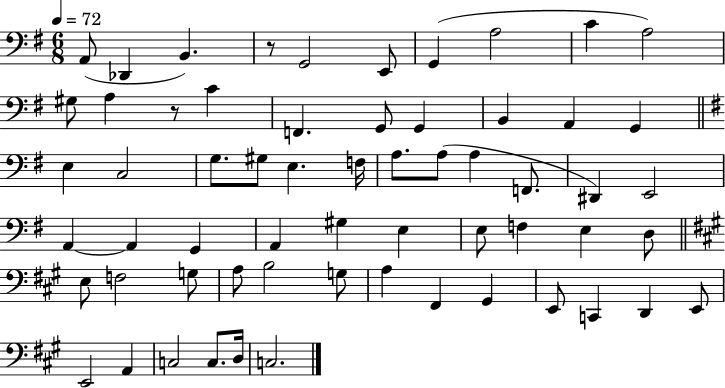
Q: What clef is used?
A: bass